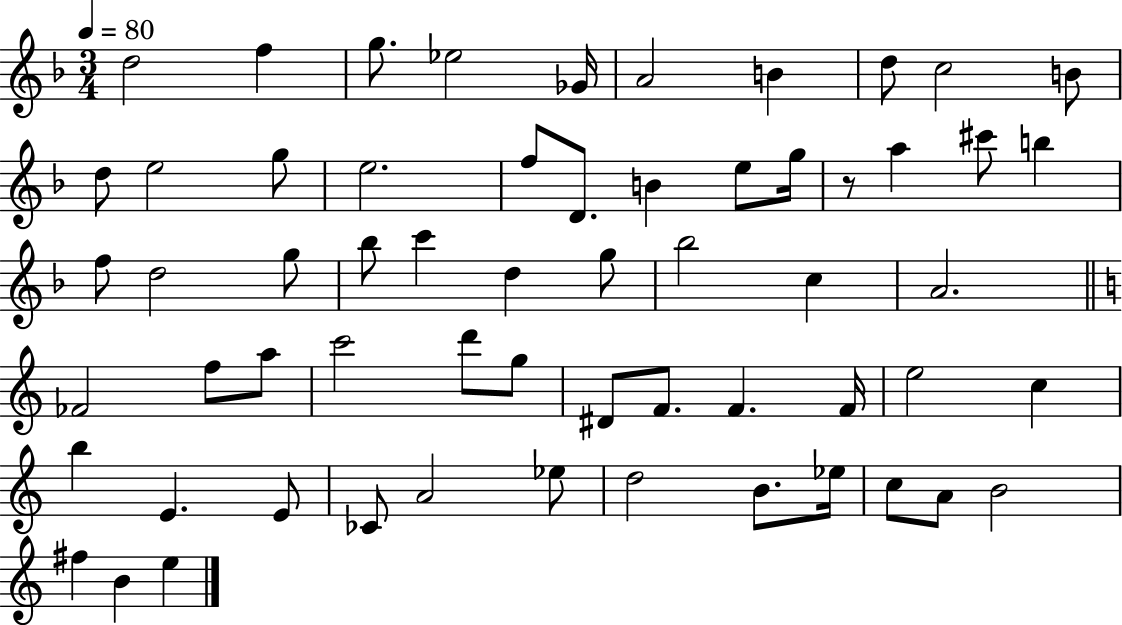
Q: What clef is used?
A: treble